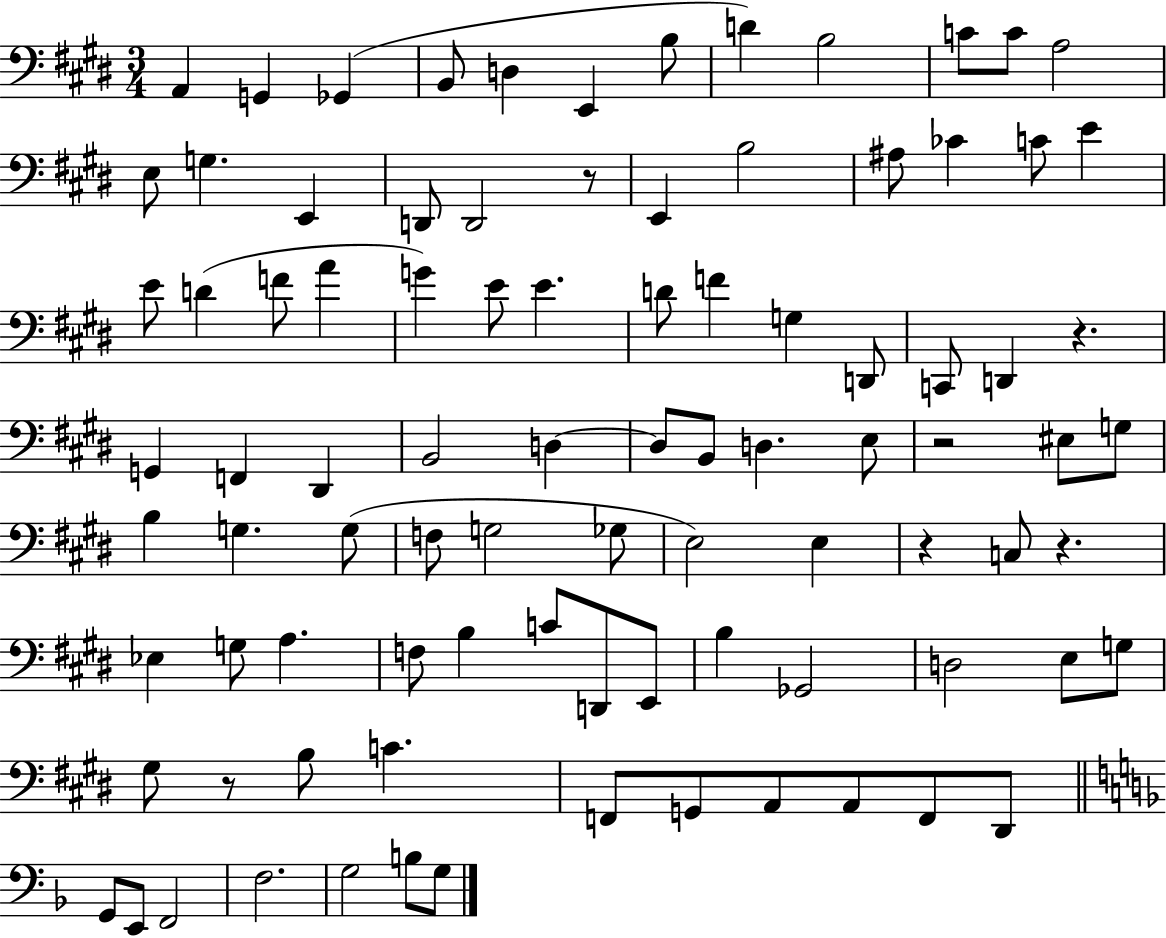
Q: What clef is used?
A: bass